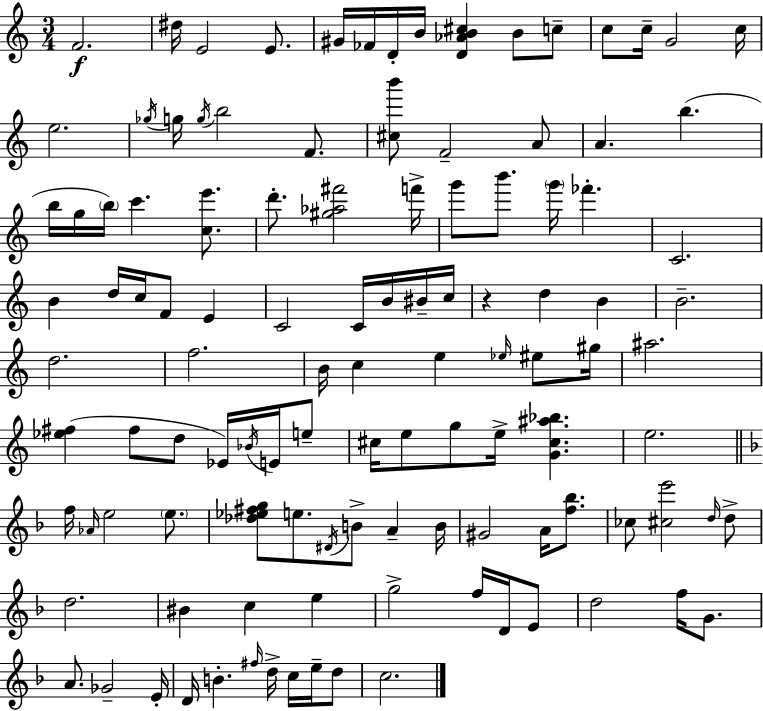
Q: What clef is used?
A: treble